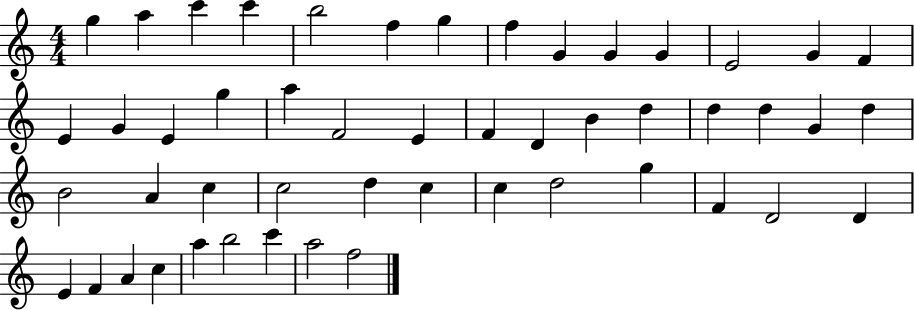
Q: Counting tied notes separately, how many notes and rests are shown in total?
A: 50